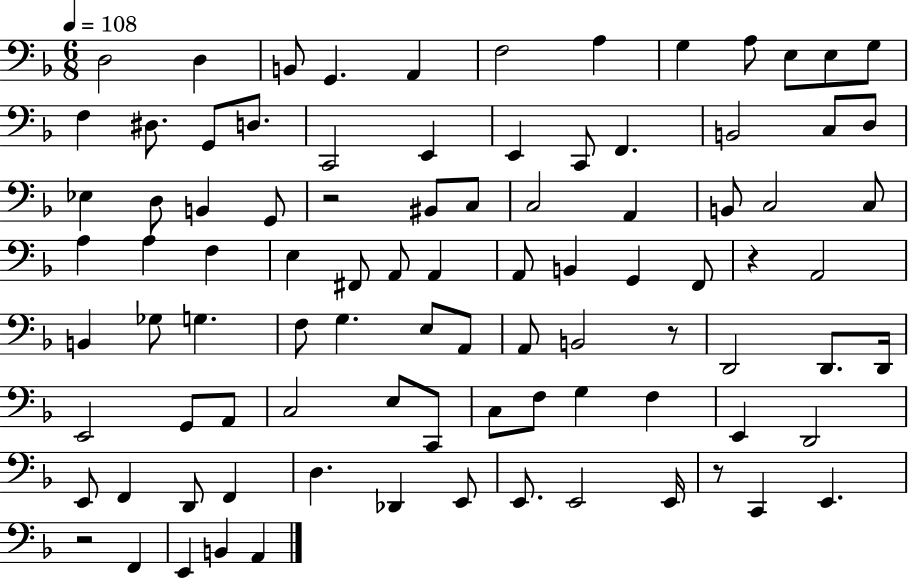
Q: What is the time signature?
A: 6/8